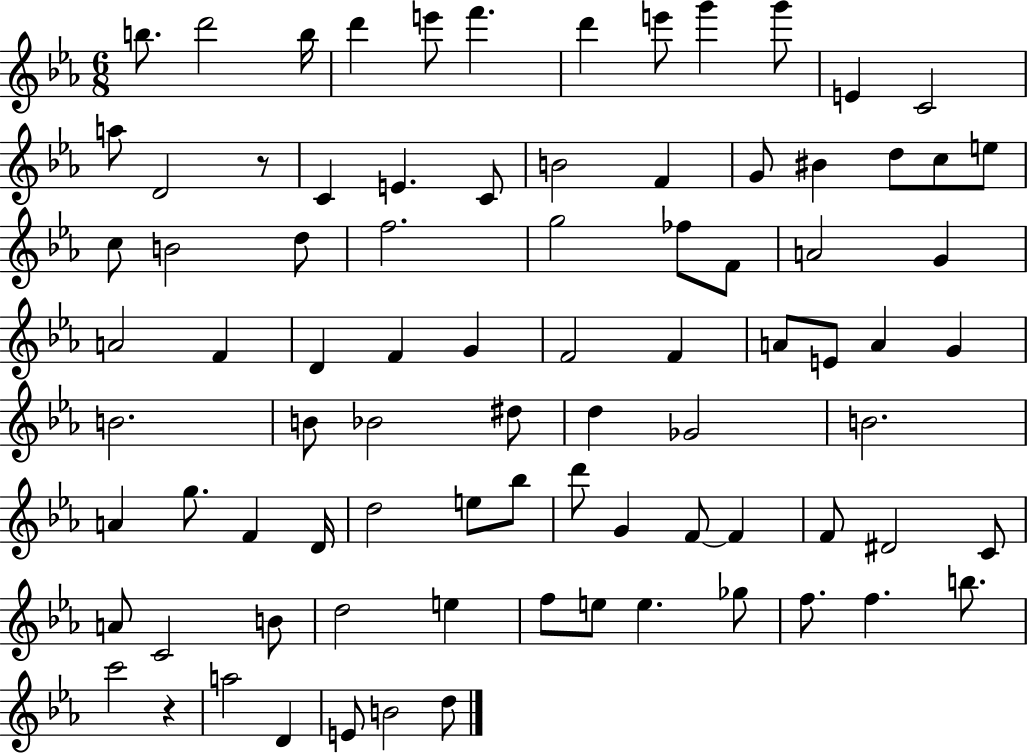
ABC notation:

X:1
T:
M:6/8
L:1/8
K:Eb
=b3/2 d'4 =b/2 | d'2 =e' f'3 | d'2 =e' g'2 g' | =E2 C4 |
=a D4 z | C2 =E3 C | =B4 F2 | G ^B2 d c =e |
c =B4 d | f6 | g4 _f =F | =A4 G2 |
=A4 F2 | D2 F2 G2 | F4 F2 | =A =E =A2 G2 |
=B6 | =B _B4 ^d | d2 _G4 | =B6 |
=A2 g3/2 F2 D/2 | d4 =e b | d' G2 F- F2 | F ^D4 C |
=A C4 =B | d4 =e2 | f =e =e3 _g | f3/2 f3 =b3/2 |
c'4 z2 | =a4 D2 | =E =B4 d |]